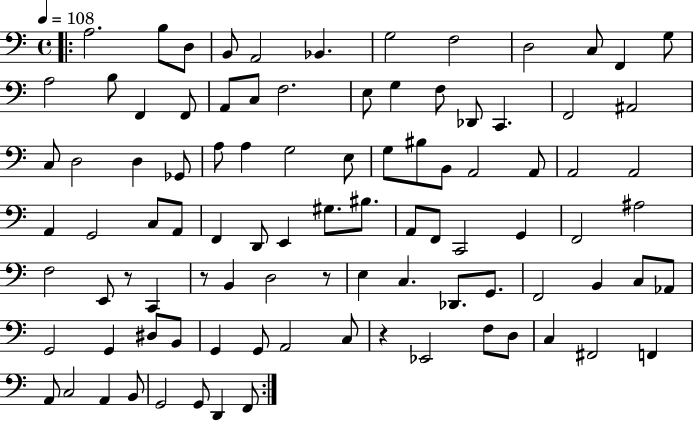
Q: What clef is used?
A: bass